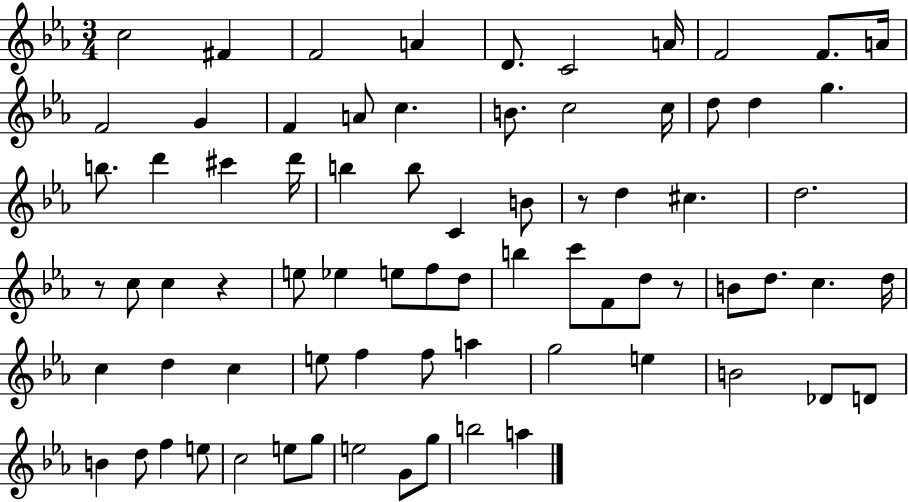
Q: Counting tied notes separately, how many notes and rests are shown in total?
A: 75